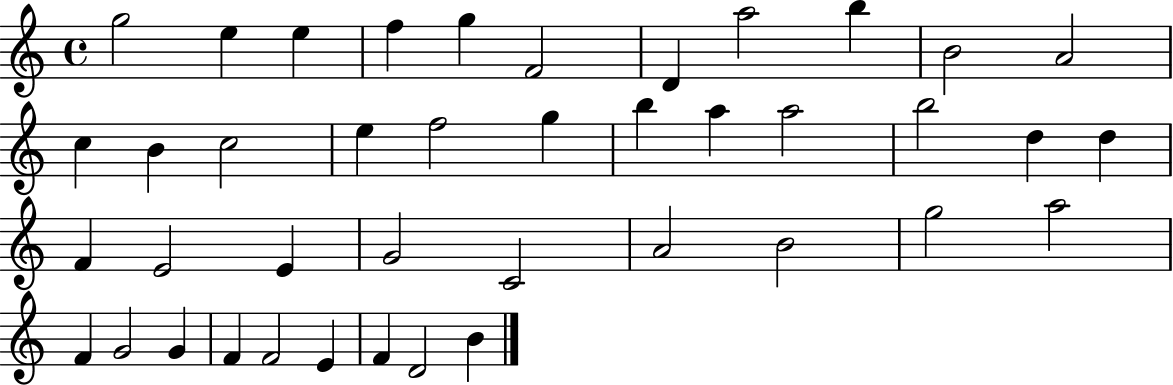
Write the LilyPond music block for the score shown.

{
  \clef treble
  \time 4/4
  \defaultTimeSignature
  \key c \major
  g''2 e''4 e''4 | f''4 g''4 f'2 | d'4 a''2 b''4 | b'2 a'2 | \break c''4 b'4 c''2 | e''4 f''2 g''4 | b''4 a''4 a''2 | b''2 d''4 d''4 | \break f'4 e'2 e'4 | g'2 c'2 | a'2 b'2 | g''2 a''2 | \break f'4 g'2 g'4 | f'4 f'2 e'4 | f'4 d'2 b'4 | \bar "|."
}